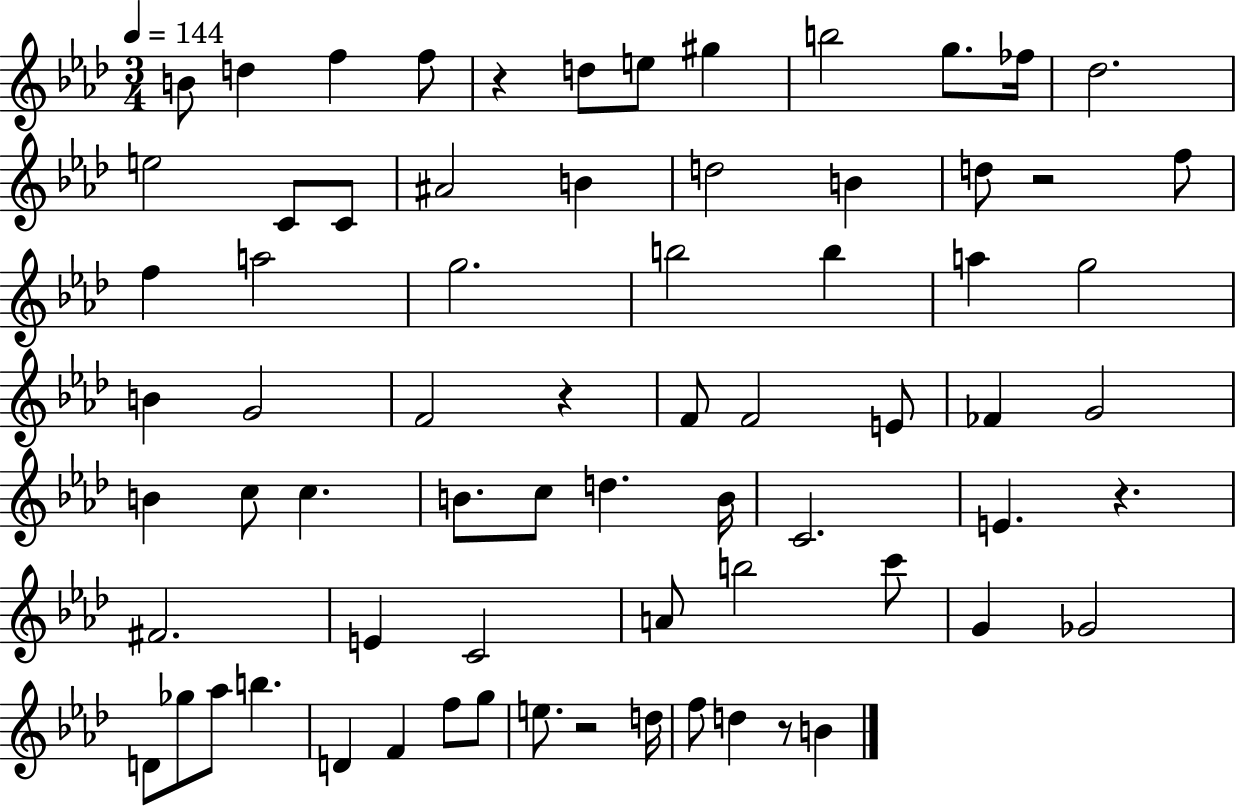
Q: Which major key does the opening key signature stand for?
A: Ab major